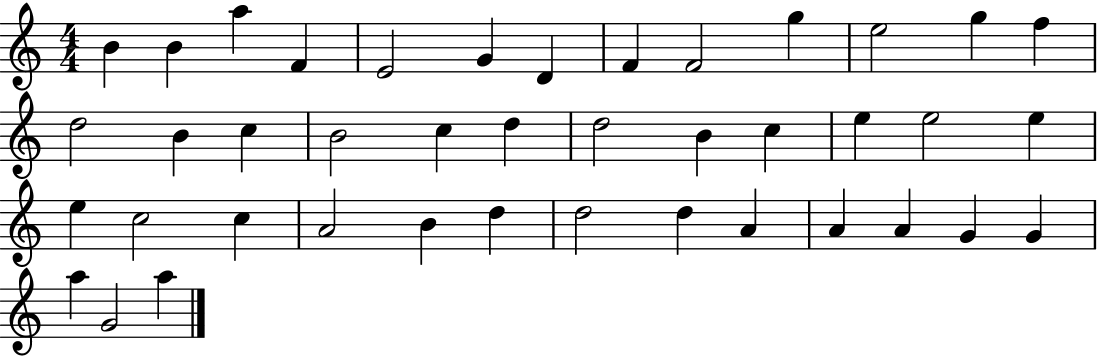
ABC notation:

X:1
T:
M:4/4
L:1/8
K:C
B2 B2 a2 F2 | E4 G2 D2 | F2 F4 g2 | e4 g2 f2 |
d4 B2 c2 | B4 c2 d2 | d4 B2 c2 | e2 e4 e2 |
e2 c4 c2 | A4 B2 d2 | d4 d2 A2 | A2 A2 G2 G2 |
a2 G4 a2 |]